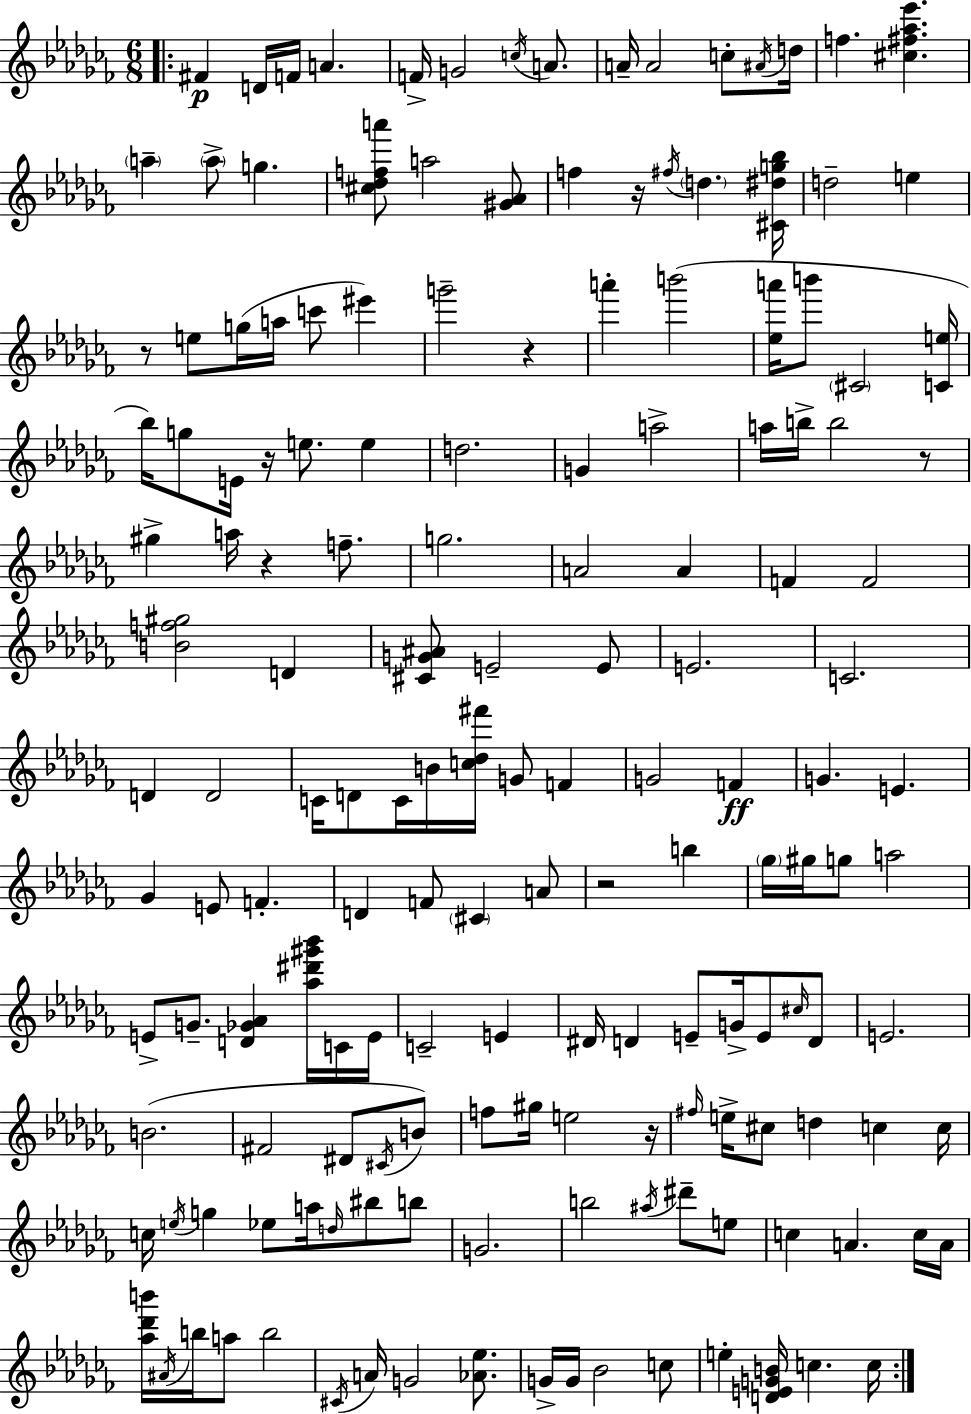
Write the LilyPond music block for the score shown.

{
  \clef treble
  \numericTimeSignature
  \time 6/8
  \key aes \minor
  \repeat volta 2 { \bar ".|:" fis'4\p d'16 f'16 a'4. | f'16-> g'2 \acciaccatura { c''16 } a'8. | a'16-- a'2 c''8-. \acciaccatura { ais'16 } d''16 | f''4. <cis'' fis'' aes'' ees'''>4. | \break \parenthesize a''4-- \parenthesize a''8-> g''4. | <cis'' des'' f'' a'''>8 a''2 <gis' aes'>8 | f''4 r16 \acciaccatura { fis''16 } \parenthesize d''4. <cis' dis'' g'' bes''>16 | d''2-- e''4 | \break r8 e''8 g''16( a''16 c'''8 eis'''4) | g'''2-- r4 | a'''4-. b'''2( | <ees'' a'''>16 b'''8 \parenthesize cis'2 <c' e''>16 | \break bes''16) g''8 e'16 r16 e''8. e''4 | d''2. | g'4 a''2-> | a''16 b''16-> b''2 r8 | \break gis''4-> a''16 r4 f''8.-- | g''2. | a'2 a'4 | f'4 f'2 | \break <b' f'' gis''>2 d'4 | <cis' g' ais'>8 e'2-- e'8 | e'2. | c'2. | \break d'4 d'2 | c'16 d'8 c'16 b'16 <c'' des'' fis'''>16 g'8 f'4 | g'2 f'4\ff | g'4. e'4. | \break ges'4 e'8 f'4.-. | d'4 f'8 \parenthesize cis'4 a'8 | r2 b''4 | \parenthesize ges''16 gis''16 g''8 a''2 | \break e'8-> g'8.-- <d' ges' aes'>4 <aes'' dis''' gis''' bes'''>16 c'16 e'16 | c'2-- e'4 | dis'16 d'4 e'8-- g'16-> e'8 \grace { cis''16 } d'8 | e'2. | \break b'2.( | fis'2 dis'8 \acciaccatura { cis'16 }) b'8 | f''8 gis''16 e''2 r16 | \grace { fis''16 } e''16-> cis''8 d''4 c''4 c''16 | \break c''16 \acciaccatura { e''16 } g''4 ees''8 a''16 \grace { d''16 } bis''8 b''8 | g'2. | b''2 \acciaccatura { ais''16 } dis'''8-- e''8 | c''4 a'4. c''16 a'16 | \break <aes'' des''' b'''>16 \acciaccatura { ais'16 } b''16 a''8 b''2 | \acciaccatura { cis'16 } a'16 g'2 <aes' ees''>8. | g'16-> g'16 bes'2 c''8 | e''4-. <d' e' g' b'>16 c''4. c''16 | \break }
}